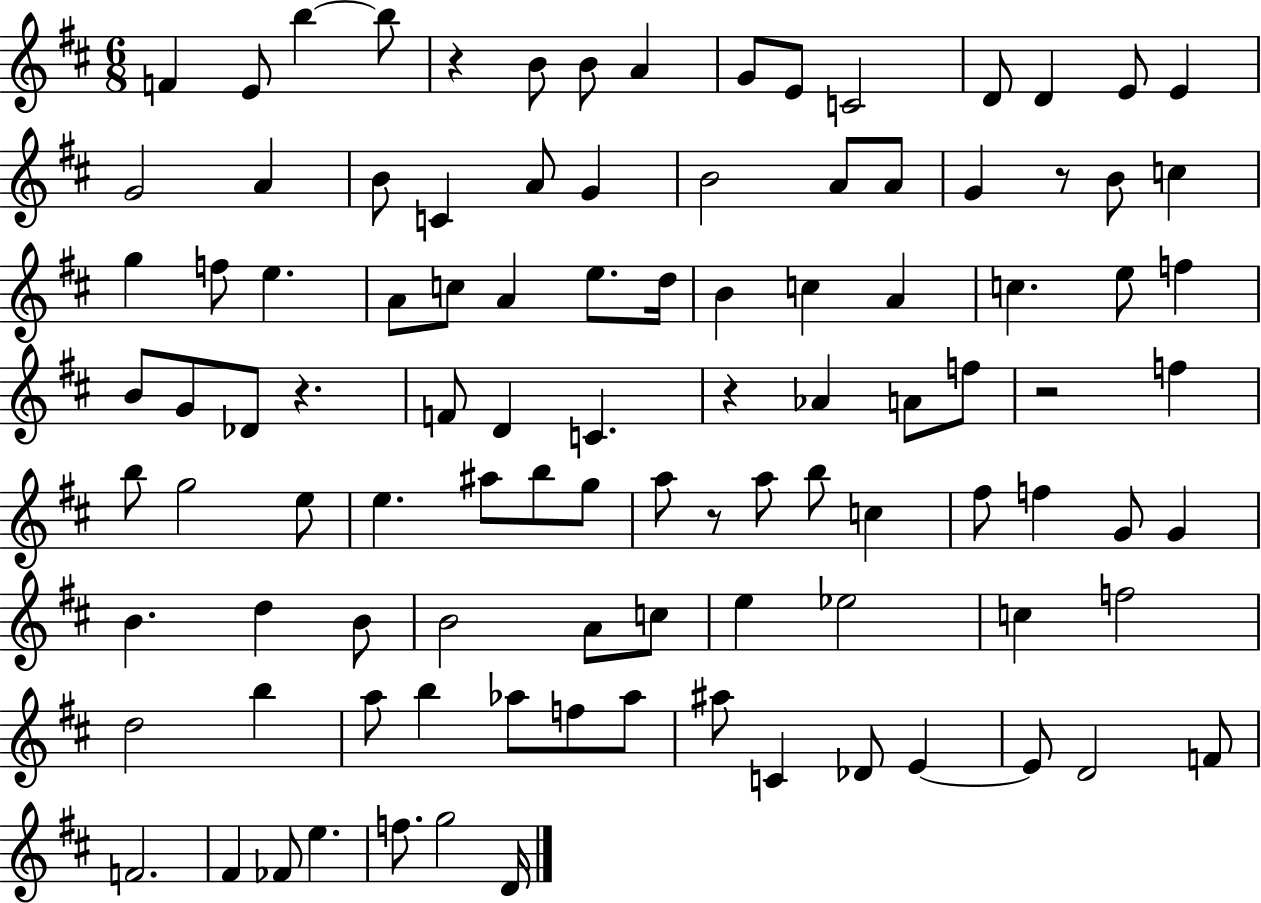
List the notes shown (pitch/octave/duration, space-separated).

F4/q E4/e B5/q B5/e R/q B4/e B4/e A4/q G4/e E4/e C4/h D4/e D4/q E4/e E4/q G4/h A4/q B4/e C4/q A4/e G4/q B4/h A4/e A4/e G4/q R/e B4/e C5/q G5/q F5/e E5/q. A4/e C5/e A4/q E5/e. D5/s B4/q C5/q A4/q C5/q. E5/e F5/q B4/e G4/e Db4/e R/q. F4/e D4/q C4/q. R/q Ab4/q A4/e F5/e R/h F5/q B5/e G5/h E5/e E5/q. A#5/e B5/e G5/e A5/e R/e A5/e B5/e C5/q F#5/e F5/q G4/e G4/q B4/q. D5/q B4/e B4/h A4/e C5/e E5/q Eb5/h C5/q F5/h D5/h B5/q A5/e B5/q Ab5/e F5/e Ab5/e A#5/e C4/q Db4/e E4/q E4/e D4/h F4/e F4/h. F#4/q Fb4/e E5/q. F5/e. G5/h D4/s